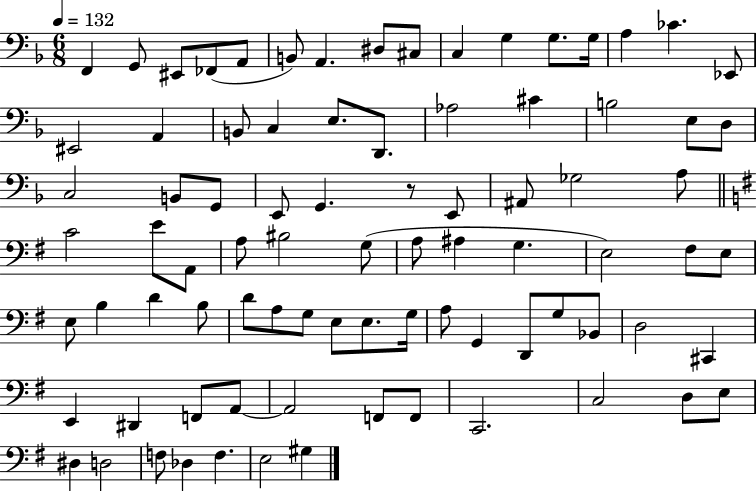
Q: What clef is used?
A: bass